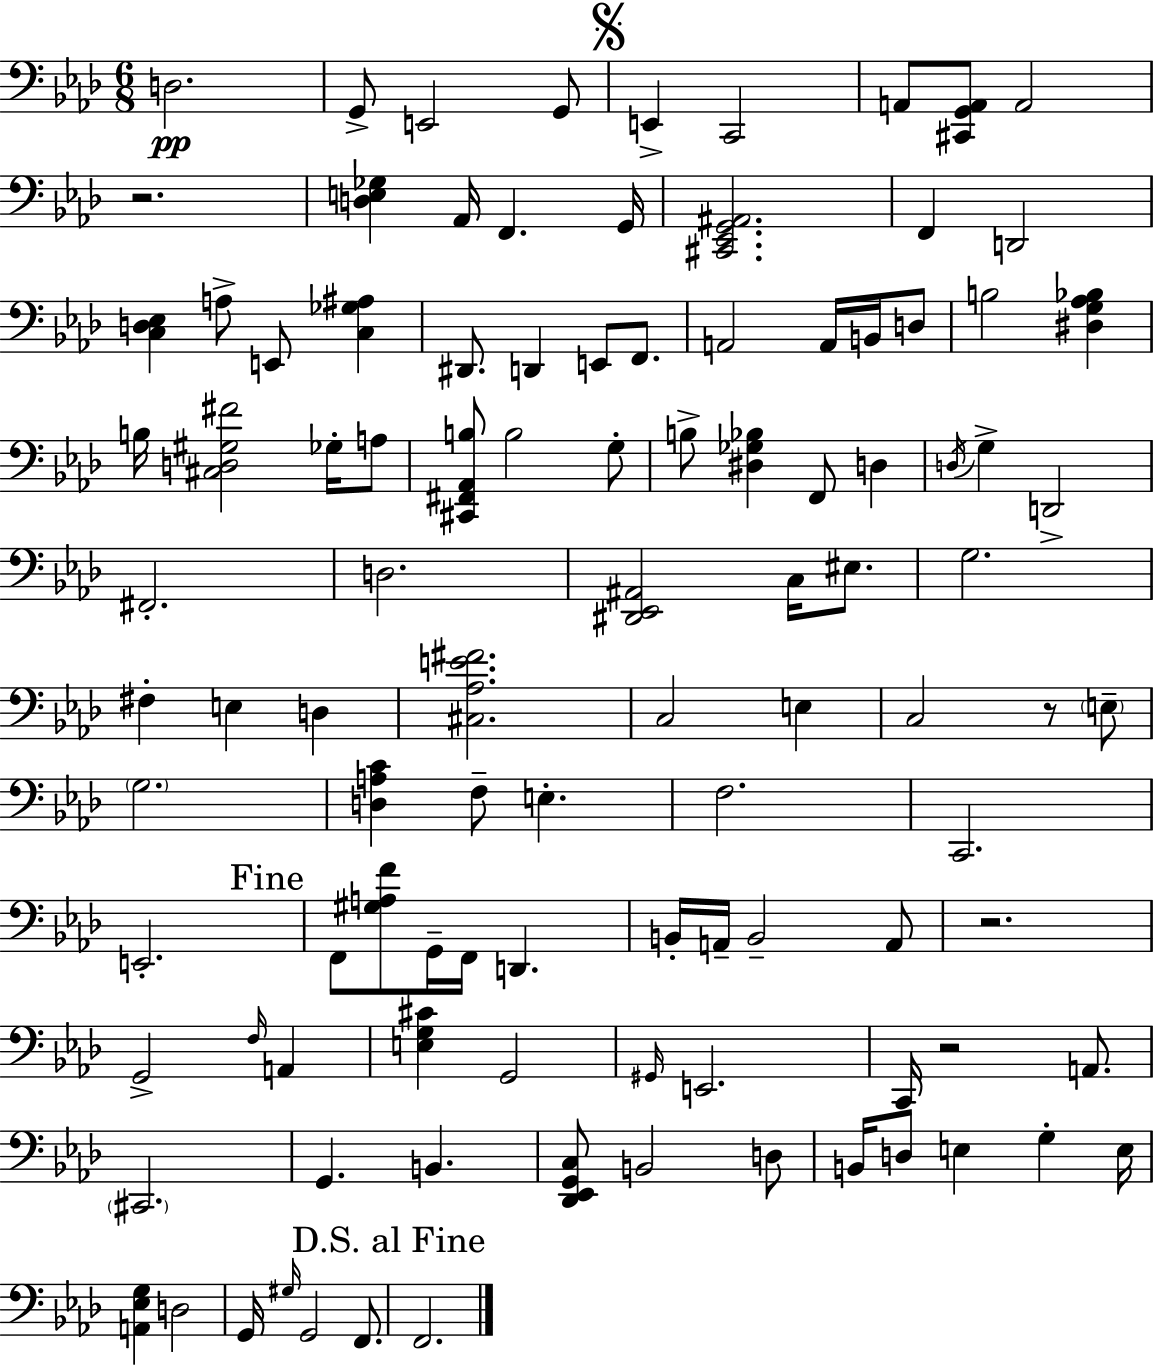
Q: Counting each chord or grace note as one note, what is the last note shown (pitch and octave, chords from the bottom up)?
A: F2